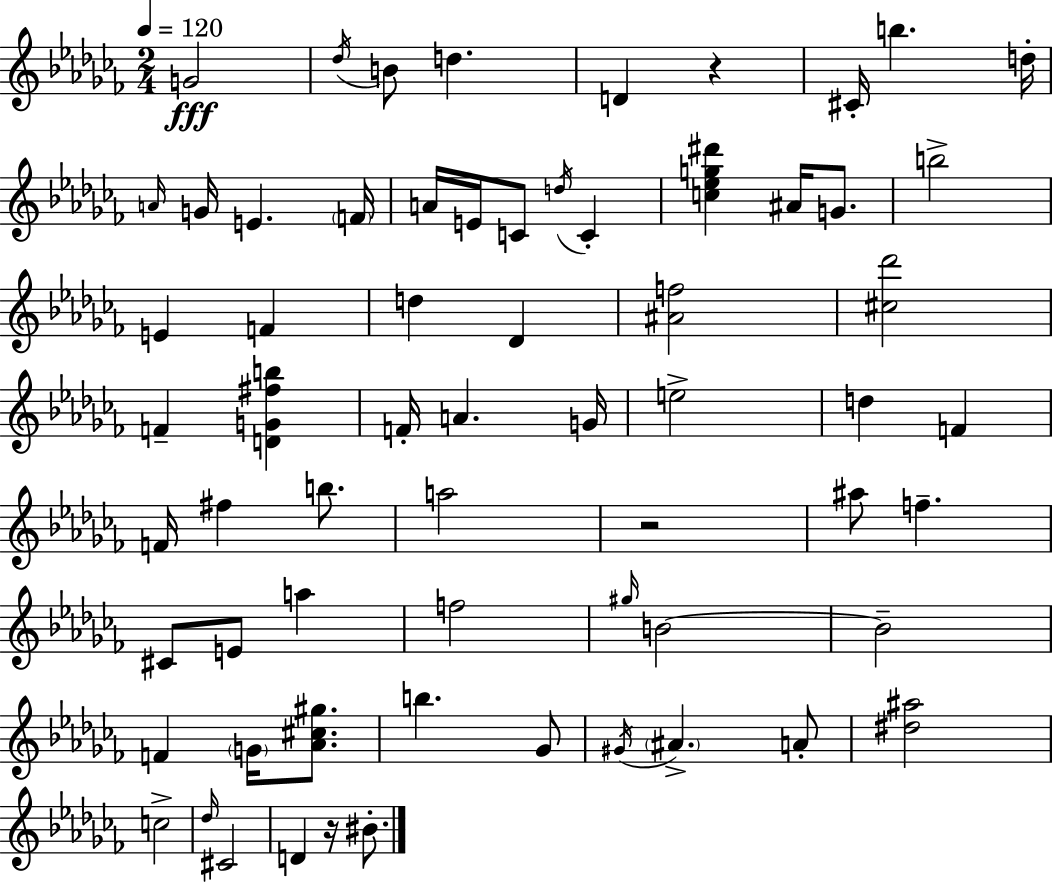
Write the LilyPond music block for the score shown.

{
  \clef treble
  \numericTimeSignature
  \time 2/4
  \key aes \minor
  \tempo 4 = 120
  g'2\fff | \acciaccatura { des''16 } b'8 d''4. | d'4 r4 | cis'16-. b''4. d''16-. | \break \grace { a'16 } g'16 e'4. \parenthesize f'16 | a'16 e'16 c'8 \acciaccatura { d''16 } c'4-. | <c'' ees'' g'' dis'''>4 ais'16 g'8. | b''2-> | \break e'4 f'4 | d''4 des'4 | <ais' f''>2 | <cis'' des'''>2 | \break f'4-- <d' g' fis'' b''>4 | f'16-. a'4. g'16 | e''2-> | d''4 f'4 | \break f'16 fis''4 b''8. | a''2 | r2 | ais''8 f''4.-- | \break cis'8 e'8 a''4 | f''2 | \grace { gis''16 } b'2~ | b'2-- | \break f'4 \parenthesize g'16 <aes' cis'' gis''>8. | b''4. ges'8 | \acciaccatura { gis'16 } \parenthesize ais'4.-> a'8-. | <dis'' ais''>2 | \break c''2-> | \grace { des''16 } cis'2 | d'4 r16 bis'8.-. | \bar "|."
}